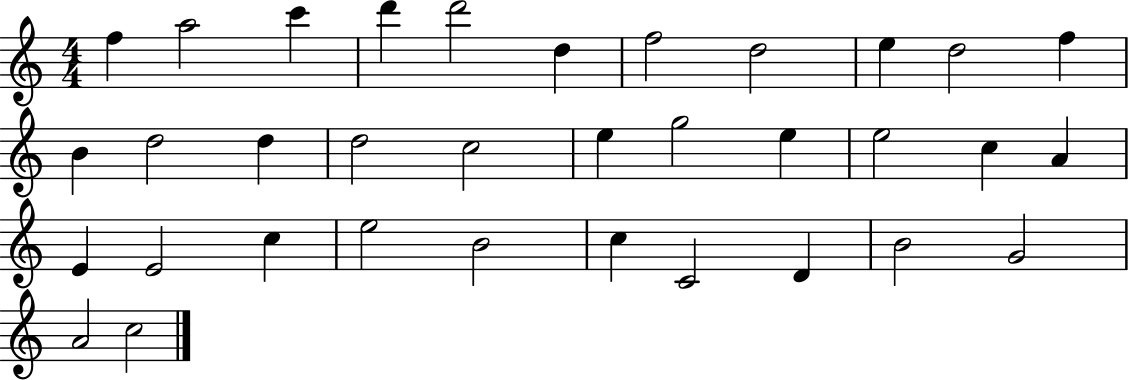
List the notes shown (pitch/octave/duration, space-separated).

F5/q A5/h C6/q D6/q D6/h D5/q F5/h D5/h E5/q D5/h F5/q B4/q D5/h D5/q D5/h C5/h E5/q G5/h E5/q E5/h C5/q A4/q E4/q E4/h C5/q E5/h B4/h C5/q C4/h D4/q B4/h G4/h A4/h C5/h